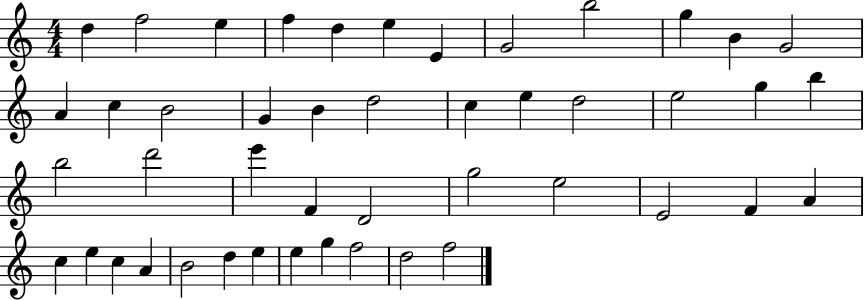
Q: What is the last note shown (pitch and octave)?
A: F5